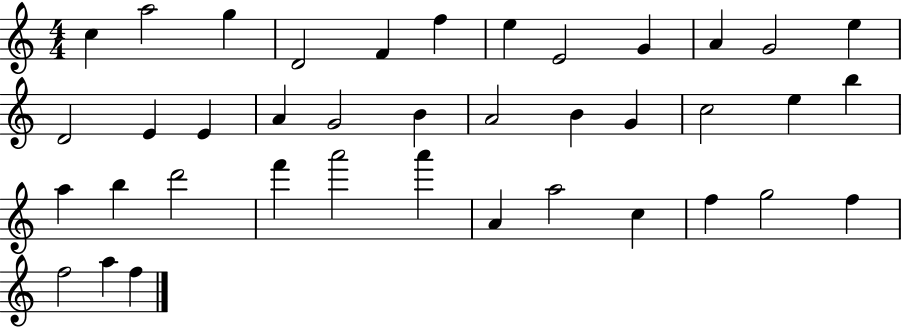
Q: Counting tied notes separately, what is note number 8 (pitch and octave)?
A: E4